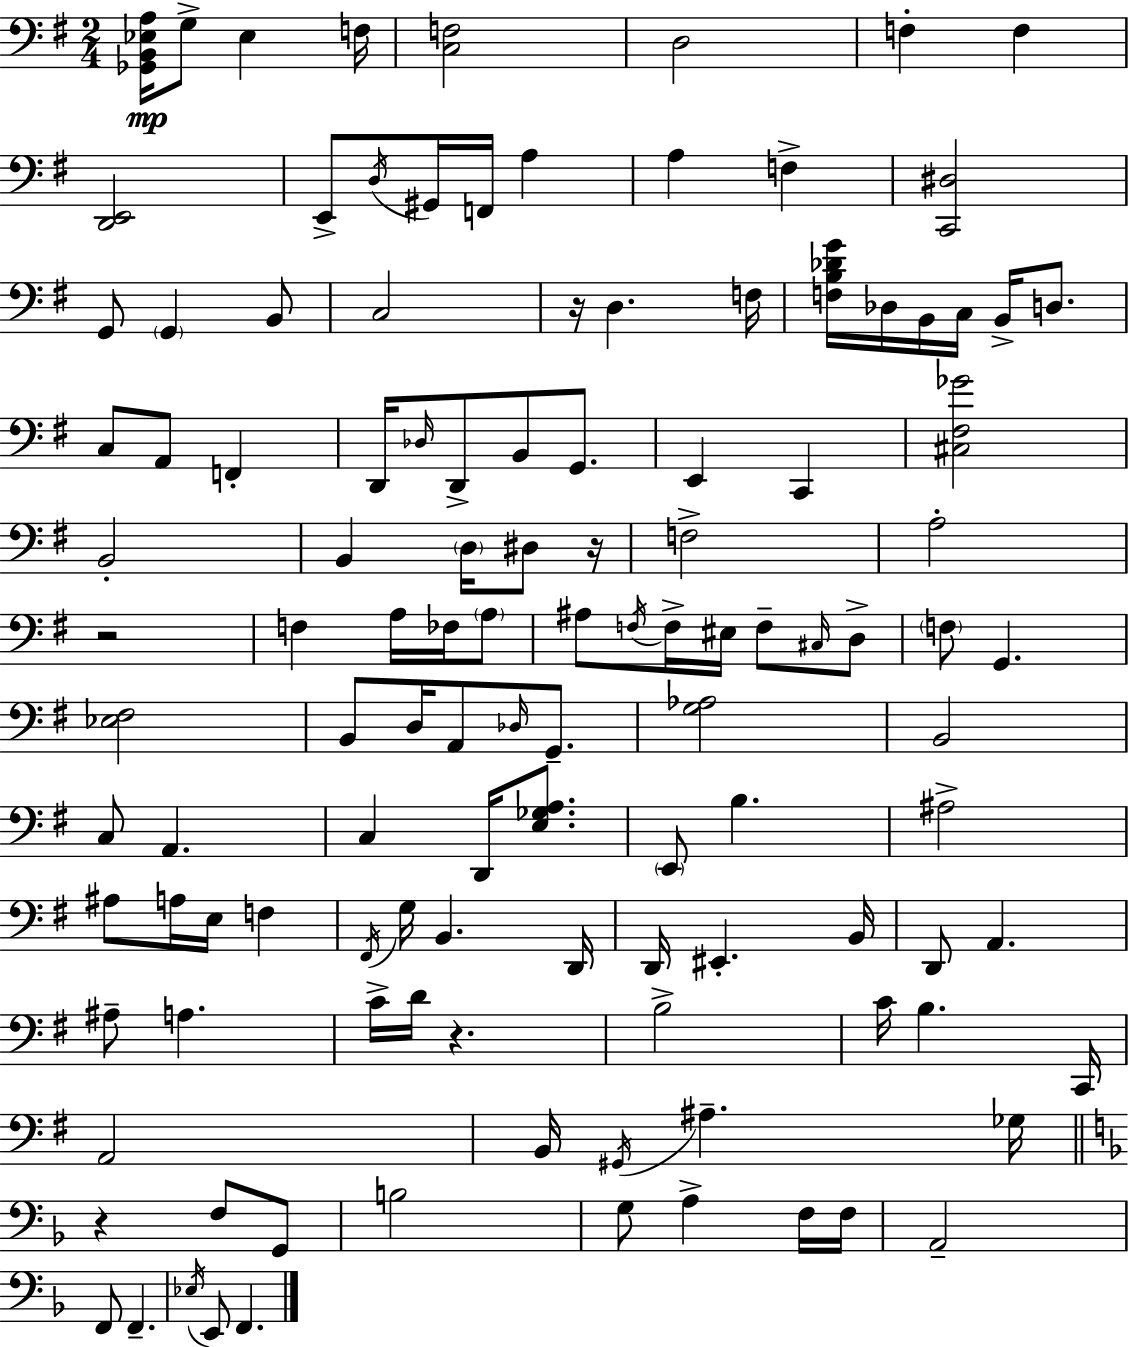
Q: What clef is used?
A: bass